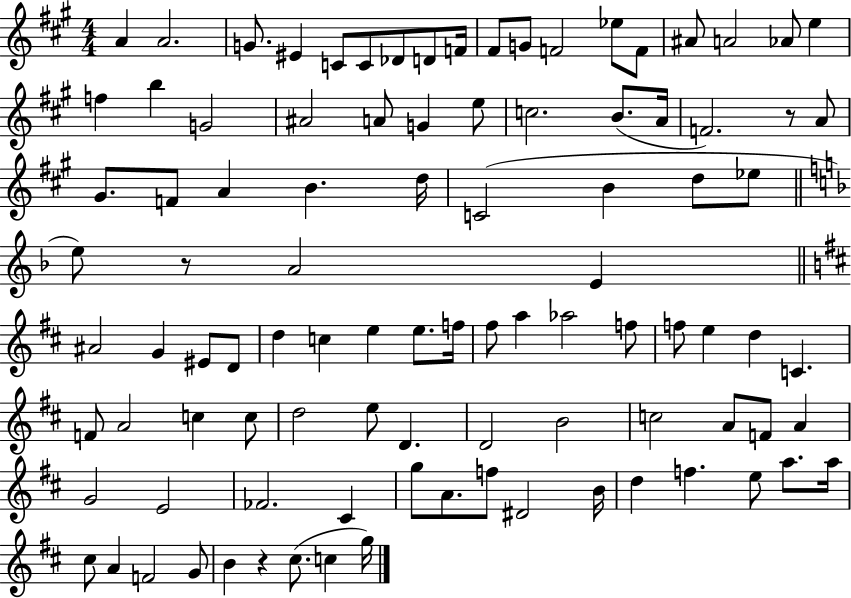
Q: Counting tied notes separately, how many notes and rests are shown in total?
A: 97